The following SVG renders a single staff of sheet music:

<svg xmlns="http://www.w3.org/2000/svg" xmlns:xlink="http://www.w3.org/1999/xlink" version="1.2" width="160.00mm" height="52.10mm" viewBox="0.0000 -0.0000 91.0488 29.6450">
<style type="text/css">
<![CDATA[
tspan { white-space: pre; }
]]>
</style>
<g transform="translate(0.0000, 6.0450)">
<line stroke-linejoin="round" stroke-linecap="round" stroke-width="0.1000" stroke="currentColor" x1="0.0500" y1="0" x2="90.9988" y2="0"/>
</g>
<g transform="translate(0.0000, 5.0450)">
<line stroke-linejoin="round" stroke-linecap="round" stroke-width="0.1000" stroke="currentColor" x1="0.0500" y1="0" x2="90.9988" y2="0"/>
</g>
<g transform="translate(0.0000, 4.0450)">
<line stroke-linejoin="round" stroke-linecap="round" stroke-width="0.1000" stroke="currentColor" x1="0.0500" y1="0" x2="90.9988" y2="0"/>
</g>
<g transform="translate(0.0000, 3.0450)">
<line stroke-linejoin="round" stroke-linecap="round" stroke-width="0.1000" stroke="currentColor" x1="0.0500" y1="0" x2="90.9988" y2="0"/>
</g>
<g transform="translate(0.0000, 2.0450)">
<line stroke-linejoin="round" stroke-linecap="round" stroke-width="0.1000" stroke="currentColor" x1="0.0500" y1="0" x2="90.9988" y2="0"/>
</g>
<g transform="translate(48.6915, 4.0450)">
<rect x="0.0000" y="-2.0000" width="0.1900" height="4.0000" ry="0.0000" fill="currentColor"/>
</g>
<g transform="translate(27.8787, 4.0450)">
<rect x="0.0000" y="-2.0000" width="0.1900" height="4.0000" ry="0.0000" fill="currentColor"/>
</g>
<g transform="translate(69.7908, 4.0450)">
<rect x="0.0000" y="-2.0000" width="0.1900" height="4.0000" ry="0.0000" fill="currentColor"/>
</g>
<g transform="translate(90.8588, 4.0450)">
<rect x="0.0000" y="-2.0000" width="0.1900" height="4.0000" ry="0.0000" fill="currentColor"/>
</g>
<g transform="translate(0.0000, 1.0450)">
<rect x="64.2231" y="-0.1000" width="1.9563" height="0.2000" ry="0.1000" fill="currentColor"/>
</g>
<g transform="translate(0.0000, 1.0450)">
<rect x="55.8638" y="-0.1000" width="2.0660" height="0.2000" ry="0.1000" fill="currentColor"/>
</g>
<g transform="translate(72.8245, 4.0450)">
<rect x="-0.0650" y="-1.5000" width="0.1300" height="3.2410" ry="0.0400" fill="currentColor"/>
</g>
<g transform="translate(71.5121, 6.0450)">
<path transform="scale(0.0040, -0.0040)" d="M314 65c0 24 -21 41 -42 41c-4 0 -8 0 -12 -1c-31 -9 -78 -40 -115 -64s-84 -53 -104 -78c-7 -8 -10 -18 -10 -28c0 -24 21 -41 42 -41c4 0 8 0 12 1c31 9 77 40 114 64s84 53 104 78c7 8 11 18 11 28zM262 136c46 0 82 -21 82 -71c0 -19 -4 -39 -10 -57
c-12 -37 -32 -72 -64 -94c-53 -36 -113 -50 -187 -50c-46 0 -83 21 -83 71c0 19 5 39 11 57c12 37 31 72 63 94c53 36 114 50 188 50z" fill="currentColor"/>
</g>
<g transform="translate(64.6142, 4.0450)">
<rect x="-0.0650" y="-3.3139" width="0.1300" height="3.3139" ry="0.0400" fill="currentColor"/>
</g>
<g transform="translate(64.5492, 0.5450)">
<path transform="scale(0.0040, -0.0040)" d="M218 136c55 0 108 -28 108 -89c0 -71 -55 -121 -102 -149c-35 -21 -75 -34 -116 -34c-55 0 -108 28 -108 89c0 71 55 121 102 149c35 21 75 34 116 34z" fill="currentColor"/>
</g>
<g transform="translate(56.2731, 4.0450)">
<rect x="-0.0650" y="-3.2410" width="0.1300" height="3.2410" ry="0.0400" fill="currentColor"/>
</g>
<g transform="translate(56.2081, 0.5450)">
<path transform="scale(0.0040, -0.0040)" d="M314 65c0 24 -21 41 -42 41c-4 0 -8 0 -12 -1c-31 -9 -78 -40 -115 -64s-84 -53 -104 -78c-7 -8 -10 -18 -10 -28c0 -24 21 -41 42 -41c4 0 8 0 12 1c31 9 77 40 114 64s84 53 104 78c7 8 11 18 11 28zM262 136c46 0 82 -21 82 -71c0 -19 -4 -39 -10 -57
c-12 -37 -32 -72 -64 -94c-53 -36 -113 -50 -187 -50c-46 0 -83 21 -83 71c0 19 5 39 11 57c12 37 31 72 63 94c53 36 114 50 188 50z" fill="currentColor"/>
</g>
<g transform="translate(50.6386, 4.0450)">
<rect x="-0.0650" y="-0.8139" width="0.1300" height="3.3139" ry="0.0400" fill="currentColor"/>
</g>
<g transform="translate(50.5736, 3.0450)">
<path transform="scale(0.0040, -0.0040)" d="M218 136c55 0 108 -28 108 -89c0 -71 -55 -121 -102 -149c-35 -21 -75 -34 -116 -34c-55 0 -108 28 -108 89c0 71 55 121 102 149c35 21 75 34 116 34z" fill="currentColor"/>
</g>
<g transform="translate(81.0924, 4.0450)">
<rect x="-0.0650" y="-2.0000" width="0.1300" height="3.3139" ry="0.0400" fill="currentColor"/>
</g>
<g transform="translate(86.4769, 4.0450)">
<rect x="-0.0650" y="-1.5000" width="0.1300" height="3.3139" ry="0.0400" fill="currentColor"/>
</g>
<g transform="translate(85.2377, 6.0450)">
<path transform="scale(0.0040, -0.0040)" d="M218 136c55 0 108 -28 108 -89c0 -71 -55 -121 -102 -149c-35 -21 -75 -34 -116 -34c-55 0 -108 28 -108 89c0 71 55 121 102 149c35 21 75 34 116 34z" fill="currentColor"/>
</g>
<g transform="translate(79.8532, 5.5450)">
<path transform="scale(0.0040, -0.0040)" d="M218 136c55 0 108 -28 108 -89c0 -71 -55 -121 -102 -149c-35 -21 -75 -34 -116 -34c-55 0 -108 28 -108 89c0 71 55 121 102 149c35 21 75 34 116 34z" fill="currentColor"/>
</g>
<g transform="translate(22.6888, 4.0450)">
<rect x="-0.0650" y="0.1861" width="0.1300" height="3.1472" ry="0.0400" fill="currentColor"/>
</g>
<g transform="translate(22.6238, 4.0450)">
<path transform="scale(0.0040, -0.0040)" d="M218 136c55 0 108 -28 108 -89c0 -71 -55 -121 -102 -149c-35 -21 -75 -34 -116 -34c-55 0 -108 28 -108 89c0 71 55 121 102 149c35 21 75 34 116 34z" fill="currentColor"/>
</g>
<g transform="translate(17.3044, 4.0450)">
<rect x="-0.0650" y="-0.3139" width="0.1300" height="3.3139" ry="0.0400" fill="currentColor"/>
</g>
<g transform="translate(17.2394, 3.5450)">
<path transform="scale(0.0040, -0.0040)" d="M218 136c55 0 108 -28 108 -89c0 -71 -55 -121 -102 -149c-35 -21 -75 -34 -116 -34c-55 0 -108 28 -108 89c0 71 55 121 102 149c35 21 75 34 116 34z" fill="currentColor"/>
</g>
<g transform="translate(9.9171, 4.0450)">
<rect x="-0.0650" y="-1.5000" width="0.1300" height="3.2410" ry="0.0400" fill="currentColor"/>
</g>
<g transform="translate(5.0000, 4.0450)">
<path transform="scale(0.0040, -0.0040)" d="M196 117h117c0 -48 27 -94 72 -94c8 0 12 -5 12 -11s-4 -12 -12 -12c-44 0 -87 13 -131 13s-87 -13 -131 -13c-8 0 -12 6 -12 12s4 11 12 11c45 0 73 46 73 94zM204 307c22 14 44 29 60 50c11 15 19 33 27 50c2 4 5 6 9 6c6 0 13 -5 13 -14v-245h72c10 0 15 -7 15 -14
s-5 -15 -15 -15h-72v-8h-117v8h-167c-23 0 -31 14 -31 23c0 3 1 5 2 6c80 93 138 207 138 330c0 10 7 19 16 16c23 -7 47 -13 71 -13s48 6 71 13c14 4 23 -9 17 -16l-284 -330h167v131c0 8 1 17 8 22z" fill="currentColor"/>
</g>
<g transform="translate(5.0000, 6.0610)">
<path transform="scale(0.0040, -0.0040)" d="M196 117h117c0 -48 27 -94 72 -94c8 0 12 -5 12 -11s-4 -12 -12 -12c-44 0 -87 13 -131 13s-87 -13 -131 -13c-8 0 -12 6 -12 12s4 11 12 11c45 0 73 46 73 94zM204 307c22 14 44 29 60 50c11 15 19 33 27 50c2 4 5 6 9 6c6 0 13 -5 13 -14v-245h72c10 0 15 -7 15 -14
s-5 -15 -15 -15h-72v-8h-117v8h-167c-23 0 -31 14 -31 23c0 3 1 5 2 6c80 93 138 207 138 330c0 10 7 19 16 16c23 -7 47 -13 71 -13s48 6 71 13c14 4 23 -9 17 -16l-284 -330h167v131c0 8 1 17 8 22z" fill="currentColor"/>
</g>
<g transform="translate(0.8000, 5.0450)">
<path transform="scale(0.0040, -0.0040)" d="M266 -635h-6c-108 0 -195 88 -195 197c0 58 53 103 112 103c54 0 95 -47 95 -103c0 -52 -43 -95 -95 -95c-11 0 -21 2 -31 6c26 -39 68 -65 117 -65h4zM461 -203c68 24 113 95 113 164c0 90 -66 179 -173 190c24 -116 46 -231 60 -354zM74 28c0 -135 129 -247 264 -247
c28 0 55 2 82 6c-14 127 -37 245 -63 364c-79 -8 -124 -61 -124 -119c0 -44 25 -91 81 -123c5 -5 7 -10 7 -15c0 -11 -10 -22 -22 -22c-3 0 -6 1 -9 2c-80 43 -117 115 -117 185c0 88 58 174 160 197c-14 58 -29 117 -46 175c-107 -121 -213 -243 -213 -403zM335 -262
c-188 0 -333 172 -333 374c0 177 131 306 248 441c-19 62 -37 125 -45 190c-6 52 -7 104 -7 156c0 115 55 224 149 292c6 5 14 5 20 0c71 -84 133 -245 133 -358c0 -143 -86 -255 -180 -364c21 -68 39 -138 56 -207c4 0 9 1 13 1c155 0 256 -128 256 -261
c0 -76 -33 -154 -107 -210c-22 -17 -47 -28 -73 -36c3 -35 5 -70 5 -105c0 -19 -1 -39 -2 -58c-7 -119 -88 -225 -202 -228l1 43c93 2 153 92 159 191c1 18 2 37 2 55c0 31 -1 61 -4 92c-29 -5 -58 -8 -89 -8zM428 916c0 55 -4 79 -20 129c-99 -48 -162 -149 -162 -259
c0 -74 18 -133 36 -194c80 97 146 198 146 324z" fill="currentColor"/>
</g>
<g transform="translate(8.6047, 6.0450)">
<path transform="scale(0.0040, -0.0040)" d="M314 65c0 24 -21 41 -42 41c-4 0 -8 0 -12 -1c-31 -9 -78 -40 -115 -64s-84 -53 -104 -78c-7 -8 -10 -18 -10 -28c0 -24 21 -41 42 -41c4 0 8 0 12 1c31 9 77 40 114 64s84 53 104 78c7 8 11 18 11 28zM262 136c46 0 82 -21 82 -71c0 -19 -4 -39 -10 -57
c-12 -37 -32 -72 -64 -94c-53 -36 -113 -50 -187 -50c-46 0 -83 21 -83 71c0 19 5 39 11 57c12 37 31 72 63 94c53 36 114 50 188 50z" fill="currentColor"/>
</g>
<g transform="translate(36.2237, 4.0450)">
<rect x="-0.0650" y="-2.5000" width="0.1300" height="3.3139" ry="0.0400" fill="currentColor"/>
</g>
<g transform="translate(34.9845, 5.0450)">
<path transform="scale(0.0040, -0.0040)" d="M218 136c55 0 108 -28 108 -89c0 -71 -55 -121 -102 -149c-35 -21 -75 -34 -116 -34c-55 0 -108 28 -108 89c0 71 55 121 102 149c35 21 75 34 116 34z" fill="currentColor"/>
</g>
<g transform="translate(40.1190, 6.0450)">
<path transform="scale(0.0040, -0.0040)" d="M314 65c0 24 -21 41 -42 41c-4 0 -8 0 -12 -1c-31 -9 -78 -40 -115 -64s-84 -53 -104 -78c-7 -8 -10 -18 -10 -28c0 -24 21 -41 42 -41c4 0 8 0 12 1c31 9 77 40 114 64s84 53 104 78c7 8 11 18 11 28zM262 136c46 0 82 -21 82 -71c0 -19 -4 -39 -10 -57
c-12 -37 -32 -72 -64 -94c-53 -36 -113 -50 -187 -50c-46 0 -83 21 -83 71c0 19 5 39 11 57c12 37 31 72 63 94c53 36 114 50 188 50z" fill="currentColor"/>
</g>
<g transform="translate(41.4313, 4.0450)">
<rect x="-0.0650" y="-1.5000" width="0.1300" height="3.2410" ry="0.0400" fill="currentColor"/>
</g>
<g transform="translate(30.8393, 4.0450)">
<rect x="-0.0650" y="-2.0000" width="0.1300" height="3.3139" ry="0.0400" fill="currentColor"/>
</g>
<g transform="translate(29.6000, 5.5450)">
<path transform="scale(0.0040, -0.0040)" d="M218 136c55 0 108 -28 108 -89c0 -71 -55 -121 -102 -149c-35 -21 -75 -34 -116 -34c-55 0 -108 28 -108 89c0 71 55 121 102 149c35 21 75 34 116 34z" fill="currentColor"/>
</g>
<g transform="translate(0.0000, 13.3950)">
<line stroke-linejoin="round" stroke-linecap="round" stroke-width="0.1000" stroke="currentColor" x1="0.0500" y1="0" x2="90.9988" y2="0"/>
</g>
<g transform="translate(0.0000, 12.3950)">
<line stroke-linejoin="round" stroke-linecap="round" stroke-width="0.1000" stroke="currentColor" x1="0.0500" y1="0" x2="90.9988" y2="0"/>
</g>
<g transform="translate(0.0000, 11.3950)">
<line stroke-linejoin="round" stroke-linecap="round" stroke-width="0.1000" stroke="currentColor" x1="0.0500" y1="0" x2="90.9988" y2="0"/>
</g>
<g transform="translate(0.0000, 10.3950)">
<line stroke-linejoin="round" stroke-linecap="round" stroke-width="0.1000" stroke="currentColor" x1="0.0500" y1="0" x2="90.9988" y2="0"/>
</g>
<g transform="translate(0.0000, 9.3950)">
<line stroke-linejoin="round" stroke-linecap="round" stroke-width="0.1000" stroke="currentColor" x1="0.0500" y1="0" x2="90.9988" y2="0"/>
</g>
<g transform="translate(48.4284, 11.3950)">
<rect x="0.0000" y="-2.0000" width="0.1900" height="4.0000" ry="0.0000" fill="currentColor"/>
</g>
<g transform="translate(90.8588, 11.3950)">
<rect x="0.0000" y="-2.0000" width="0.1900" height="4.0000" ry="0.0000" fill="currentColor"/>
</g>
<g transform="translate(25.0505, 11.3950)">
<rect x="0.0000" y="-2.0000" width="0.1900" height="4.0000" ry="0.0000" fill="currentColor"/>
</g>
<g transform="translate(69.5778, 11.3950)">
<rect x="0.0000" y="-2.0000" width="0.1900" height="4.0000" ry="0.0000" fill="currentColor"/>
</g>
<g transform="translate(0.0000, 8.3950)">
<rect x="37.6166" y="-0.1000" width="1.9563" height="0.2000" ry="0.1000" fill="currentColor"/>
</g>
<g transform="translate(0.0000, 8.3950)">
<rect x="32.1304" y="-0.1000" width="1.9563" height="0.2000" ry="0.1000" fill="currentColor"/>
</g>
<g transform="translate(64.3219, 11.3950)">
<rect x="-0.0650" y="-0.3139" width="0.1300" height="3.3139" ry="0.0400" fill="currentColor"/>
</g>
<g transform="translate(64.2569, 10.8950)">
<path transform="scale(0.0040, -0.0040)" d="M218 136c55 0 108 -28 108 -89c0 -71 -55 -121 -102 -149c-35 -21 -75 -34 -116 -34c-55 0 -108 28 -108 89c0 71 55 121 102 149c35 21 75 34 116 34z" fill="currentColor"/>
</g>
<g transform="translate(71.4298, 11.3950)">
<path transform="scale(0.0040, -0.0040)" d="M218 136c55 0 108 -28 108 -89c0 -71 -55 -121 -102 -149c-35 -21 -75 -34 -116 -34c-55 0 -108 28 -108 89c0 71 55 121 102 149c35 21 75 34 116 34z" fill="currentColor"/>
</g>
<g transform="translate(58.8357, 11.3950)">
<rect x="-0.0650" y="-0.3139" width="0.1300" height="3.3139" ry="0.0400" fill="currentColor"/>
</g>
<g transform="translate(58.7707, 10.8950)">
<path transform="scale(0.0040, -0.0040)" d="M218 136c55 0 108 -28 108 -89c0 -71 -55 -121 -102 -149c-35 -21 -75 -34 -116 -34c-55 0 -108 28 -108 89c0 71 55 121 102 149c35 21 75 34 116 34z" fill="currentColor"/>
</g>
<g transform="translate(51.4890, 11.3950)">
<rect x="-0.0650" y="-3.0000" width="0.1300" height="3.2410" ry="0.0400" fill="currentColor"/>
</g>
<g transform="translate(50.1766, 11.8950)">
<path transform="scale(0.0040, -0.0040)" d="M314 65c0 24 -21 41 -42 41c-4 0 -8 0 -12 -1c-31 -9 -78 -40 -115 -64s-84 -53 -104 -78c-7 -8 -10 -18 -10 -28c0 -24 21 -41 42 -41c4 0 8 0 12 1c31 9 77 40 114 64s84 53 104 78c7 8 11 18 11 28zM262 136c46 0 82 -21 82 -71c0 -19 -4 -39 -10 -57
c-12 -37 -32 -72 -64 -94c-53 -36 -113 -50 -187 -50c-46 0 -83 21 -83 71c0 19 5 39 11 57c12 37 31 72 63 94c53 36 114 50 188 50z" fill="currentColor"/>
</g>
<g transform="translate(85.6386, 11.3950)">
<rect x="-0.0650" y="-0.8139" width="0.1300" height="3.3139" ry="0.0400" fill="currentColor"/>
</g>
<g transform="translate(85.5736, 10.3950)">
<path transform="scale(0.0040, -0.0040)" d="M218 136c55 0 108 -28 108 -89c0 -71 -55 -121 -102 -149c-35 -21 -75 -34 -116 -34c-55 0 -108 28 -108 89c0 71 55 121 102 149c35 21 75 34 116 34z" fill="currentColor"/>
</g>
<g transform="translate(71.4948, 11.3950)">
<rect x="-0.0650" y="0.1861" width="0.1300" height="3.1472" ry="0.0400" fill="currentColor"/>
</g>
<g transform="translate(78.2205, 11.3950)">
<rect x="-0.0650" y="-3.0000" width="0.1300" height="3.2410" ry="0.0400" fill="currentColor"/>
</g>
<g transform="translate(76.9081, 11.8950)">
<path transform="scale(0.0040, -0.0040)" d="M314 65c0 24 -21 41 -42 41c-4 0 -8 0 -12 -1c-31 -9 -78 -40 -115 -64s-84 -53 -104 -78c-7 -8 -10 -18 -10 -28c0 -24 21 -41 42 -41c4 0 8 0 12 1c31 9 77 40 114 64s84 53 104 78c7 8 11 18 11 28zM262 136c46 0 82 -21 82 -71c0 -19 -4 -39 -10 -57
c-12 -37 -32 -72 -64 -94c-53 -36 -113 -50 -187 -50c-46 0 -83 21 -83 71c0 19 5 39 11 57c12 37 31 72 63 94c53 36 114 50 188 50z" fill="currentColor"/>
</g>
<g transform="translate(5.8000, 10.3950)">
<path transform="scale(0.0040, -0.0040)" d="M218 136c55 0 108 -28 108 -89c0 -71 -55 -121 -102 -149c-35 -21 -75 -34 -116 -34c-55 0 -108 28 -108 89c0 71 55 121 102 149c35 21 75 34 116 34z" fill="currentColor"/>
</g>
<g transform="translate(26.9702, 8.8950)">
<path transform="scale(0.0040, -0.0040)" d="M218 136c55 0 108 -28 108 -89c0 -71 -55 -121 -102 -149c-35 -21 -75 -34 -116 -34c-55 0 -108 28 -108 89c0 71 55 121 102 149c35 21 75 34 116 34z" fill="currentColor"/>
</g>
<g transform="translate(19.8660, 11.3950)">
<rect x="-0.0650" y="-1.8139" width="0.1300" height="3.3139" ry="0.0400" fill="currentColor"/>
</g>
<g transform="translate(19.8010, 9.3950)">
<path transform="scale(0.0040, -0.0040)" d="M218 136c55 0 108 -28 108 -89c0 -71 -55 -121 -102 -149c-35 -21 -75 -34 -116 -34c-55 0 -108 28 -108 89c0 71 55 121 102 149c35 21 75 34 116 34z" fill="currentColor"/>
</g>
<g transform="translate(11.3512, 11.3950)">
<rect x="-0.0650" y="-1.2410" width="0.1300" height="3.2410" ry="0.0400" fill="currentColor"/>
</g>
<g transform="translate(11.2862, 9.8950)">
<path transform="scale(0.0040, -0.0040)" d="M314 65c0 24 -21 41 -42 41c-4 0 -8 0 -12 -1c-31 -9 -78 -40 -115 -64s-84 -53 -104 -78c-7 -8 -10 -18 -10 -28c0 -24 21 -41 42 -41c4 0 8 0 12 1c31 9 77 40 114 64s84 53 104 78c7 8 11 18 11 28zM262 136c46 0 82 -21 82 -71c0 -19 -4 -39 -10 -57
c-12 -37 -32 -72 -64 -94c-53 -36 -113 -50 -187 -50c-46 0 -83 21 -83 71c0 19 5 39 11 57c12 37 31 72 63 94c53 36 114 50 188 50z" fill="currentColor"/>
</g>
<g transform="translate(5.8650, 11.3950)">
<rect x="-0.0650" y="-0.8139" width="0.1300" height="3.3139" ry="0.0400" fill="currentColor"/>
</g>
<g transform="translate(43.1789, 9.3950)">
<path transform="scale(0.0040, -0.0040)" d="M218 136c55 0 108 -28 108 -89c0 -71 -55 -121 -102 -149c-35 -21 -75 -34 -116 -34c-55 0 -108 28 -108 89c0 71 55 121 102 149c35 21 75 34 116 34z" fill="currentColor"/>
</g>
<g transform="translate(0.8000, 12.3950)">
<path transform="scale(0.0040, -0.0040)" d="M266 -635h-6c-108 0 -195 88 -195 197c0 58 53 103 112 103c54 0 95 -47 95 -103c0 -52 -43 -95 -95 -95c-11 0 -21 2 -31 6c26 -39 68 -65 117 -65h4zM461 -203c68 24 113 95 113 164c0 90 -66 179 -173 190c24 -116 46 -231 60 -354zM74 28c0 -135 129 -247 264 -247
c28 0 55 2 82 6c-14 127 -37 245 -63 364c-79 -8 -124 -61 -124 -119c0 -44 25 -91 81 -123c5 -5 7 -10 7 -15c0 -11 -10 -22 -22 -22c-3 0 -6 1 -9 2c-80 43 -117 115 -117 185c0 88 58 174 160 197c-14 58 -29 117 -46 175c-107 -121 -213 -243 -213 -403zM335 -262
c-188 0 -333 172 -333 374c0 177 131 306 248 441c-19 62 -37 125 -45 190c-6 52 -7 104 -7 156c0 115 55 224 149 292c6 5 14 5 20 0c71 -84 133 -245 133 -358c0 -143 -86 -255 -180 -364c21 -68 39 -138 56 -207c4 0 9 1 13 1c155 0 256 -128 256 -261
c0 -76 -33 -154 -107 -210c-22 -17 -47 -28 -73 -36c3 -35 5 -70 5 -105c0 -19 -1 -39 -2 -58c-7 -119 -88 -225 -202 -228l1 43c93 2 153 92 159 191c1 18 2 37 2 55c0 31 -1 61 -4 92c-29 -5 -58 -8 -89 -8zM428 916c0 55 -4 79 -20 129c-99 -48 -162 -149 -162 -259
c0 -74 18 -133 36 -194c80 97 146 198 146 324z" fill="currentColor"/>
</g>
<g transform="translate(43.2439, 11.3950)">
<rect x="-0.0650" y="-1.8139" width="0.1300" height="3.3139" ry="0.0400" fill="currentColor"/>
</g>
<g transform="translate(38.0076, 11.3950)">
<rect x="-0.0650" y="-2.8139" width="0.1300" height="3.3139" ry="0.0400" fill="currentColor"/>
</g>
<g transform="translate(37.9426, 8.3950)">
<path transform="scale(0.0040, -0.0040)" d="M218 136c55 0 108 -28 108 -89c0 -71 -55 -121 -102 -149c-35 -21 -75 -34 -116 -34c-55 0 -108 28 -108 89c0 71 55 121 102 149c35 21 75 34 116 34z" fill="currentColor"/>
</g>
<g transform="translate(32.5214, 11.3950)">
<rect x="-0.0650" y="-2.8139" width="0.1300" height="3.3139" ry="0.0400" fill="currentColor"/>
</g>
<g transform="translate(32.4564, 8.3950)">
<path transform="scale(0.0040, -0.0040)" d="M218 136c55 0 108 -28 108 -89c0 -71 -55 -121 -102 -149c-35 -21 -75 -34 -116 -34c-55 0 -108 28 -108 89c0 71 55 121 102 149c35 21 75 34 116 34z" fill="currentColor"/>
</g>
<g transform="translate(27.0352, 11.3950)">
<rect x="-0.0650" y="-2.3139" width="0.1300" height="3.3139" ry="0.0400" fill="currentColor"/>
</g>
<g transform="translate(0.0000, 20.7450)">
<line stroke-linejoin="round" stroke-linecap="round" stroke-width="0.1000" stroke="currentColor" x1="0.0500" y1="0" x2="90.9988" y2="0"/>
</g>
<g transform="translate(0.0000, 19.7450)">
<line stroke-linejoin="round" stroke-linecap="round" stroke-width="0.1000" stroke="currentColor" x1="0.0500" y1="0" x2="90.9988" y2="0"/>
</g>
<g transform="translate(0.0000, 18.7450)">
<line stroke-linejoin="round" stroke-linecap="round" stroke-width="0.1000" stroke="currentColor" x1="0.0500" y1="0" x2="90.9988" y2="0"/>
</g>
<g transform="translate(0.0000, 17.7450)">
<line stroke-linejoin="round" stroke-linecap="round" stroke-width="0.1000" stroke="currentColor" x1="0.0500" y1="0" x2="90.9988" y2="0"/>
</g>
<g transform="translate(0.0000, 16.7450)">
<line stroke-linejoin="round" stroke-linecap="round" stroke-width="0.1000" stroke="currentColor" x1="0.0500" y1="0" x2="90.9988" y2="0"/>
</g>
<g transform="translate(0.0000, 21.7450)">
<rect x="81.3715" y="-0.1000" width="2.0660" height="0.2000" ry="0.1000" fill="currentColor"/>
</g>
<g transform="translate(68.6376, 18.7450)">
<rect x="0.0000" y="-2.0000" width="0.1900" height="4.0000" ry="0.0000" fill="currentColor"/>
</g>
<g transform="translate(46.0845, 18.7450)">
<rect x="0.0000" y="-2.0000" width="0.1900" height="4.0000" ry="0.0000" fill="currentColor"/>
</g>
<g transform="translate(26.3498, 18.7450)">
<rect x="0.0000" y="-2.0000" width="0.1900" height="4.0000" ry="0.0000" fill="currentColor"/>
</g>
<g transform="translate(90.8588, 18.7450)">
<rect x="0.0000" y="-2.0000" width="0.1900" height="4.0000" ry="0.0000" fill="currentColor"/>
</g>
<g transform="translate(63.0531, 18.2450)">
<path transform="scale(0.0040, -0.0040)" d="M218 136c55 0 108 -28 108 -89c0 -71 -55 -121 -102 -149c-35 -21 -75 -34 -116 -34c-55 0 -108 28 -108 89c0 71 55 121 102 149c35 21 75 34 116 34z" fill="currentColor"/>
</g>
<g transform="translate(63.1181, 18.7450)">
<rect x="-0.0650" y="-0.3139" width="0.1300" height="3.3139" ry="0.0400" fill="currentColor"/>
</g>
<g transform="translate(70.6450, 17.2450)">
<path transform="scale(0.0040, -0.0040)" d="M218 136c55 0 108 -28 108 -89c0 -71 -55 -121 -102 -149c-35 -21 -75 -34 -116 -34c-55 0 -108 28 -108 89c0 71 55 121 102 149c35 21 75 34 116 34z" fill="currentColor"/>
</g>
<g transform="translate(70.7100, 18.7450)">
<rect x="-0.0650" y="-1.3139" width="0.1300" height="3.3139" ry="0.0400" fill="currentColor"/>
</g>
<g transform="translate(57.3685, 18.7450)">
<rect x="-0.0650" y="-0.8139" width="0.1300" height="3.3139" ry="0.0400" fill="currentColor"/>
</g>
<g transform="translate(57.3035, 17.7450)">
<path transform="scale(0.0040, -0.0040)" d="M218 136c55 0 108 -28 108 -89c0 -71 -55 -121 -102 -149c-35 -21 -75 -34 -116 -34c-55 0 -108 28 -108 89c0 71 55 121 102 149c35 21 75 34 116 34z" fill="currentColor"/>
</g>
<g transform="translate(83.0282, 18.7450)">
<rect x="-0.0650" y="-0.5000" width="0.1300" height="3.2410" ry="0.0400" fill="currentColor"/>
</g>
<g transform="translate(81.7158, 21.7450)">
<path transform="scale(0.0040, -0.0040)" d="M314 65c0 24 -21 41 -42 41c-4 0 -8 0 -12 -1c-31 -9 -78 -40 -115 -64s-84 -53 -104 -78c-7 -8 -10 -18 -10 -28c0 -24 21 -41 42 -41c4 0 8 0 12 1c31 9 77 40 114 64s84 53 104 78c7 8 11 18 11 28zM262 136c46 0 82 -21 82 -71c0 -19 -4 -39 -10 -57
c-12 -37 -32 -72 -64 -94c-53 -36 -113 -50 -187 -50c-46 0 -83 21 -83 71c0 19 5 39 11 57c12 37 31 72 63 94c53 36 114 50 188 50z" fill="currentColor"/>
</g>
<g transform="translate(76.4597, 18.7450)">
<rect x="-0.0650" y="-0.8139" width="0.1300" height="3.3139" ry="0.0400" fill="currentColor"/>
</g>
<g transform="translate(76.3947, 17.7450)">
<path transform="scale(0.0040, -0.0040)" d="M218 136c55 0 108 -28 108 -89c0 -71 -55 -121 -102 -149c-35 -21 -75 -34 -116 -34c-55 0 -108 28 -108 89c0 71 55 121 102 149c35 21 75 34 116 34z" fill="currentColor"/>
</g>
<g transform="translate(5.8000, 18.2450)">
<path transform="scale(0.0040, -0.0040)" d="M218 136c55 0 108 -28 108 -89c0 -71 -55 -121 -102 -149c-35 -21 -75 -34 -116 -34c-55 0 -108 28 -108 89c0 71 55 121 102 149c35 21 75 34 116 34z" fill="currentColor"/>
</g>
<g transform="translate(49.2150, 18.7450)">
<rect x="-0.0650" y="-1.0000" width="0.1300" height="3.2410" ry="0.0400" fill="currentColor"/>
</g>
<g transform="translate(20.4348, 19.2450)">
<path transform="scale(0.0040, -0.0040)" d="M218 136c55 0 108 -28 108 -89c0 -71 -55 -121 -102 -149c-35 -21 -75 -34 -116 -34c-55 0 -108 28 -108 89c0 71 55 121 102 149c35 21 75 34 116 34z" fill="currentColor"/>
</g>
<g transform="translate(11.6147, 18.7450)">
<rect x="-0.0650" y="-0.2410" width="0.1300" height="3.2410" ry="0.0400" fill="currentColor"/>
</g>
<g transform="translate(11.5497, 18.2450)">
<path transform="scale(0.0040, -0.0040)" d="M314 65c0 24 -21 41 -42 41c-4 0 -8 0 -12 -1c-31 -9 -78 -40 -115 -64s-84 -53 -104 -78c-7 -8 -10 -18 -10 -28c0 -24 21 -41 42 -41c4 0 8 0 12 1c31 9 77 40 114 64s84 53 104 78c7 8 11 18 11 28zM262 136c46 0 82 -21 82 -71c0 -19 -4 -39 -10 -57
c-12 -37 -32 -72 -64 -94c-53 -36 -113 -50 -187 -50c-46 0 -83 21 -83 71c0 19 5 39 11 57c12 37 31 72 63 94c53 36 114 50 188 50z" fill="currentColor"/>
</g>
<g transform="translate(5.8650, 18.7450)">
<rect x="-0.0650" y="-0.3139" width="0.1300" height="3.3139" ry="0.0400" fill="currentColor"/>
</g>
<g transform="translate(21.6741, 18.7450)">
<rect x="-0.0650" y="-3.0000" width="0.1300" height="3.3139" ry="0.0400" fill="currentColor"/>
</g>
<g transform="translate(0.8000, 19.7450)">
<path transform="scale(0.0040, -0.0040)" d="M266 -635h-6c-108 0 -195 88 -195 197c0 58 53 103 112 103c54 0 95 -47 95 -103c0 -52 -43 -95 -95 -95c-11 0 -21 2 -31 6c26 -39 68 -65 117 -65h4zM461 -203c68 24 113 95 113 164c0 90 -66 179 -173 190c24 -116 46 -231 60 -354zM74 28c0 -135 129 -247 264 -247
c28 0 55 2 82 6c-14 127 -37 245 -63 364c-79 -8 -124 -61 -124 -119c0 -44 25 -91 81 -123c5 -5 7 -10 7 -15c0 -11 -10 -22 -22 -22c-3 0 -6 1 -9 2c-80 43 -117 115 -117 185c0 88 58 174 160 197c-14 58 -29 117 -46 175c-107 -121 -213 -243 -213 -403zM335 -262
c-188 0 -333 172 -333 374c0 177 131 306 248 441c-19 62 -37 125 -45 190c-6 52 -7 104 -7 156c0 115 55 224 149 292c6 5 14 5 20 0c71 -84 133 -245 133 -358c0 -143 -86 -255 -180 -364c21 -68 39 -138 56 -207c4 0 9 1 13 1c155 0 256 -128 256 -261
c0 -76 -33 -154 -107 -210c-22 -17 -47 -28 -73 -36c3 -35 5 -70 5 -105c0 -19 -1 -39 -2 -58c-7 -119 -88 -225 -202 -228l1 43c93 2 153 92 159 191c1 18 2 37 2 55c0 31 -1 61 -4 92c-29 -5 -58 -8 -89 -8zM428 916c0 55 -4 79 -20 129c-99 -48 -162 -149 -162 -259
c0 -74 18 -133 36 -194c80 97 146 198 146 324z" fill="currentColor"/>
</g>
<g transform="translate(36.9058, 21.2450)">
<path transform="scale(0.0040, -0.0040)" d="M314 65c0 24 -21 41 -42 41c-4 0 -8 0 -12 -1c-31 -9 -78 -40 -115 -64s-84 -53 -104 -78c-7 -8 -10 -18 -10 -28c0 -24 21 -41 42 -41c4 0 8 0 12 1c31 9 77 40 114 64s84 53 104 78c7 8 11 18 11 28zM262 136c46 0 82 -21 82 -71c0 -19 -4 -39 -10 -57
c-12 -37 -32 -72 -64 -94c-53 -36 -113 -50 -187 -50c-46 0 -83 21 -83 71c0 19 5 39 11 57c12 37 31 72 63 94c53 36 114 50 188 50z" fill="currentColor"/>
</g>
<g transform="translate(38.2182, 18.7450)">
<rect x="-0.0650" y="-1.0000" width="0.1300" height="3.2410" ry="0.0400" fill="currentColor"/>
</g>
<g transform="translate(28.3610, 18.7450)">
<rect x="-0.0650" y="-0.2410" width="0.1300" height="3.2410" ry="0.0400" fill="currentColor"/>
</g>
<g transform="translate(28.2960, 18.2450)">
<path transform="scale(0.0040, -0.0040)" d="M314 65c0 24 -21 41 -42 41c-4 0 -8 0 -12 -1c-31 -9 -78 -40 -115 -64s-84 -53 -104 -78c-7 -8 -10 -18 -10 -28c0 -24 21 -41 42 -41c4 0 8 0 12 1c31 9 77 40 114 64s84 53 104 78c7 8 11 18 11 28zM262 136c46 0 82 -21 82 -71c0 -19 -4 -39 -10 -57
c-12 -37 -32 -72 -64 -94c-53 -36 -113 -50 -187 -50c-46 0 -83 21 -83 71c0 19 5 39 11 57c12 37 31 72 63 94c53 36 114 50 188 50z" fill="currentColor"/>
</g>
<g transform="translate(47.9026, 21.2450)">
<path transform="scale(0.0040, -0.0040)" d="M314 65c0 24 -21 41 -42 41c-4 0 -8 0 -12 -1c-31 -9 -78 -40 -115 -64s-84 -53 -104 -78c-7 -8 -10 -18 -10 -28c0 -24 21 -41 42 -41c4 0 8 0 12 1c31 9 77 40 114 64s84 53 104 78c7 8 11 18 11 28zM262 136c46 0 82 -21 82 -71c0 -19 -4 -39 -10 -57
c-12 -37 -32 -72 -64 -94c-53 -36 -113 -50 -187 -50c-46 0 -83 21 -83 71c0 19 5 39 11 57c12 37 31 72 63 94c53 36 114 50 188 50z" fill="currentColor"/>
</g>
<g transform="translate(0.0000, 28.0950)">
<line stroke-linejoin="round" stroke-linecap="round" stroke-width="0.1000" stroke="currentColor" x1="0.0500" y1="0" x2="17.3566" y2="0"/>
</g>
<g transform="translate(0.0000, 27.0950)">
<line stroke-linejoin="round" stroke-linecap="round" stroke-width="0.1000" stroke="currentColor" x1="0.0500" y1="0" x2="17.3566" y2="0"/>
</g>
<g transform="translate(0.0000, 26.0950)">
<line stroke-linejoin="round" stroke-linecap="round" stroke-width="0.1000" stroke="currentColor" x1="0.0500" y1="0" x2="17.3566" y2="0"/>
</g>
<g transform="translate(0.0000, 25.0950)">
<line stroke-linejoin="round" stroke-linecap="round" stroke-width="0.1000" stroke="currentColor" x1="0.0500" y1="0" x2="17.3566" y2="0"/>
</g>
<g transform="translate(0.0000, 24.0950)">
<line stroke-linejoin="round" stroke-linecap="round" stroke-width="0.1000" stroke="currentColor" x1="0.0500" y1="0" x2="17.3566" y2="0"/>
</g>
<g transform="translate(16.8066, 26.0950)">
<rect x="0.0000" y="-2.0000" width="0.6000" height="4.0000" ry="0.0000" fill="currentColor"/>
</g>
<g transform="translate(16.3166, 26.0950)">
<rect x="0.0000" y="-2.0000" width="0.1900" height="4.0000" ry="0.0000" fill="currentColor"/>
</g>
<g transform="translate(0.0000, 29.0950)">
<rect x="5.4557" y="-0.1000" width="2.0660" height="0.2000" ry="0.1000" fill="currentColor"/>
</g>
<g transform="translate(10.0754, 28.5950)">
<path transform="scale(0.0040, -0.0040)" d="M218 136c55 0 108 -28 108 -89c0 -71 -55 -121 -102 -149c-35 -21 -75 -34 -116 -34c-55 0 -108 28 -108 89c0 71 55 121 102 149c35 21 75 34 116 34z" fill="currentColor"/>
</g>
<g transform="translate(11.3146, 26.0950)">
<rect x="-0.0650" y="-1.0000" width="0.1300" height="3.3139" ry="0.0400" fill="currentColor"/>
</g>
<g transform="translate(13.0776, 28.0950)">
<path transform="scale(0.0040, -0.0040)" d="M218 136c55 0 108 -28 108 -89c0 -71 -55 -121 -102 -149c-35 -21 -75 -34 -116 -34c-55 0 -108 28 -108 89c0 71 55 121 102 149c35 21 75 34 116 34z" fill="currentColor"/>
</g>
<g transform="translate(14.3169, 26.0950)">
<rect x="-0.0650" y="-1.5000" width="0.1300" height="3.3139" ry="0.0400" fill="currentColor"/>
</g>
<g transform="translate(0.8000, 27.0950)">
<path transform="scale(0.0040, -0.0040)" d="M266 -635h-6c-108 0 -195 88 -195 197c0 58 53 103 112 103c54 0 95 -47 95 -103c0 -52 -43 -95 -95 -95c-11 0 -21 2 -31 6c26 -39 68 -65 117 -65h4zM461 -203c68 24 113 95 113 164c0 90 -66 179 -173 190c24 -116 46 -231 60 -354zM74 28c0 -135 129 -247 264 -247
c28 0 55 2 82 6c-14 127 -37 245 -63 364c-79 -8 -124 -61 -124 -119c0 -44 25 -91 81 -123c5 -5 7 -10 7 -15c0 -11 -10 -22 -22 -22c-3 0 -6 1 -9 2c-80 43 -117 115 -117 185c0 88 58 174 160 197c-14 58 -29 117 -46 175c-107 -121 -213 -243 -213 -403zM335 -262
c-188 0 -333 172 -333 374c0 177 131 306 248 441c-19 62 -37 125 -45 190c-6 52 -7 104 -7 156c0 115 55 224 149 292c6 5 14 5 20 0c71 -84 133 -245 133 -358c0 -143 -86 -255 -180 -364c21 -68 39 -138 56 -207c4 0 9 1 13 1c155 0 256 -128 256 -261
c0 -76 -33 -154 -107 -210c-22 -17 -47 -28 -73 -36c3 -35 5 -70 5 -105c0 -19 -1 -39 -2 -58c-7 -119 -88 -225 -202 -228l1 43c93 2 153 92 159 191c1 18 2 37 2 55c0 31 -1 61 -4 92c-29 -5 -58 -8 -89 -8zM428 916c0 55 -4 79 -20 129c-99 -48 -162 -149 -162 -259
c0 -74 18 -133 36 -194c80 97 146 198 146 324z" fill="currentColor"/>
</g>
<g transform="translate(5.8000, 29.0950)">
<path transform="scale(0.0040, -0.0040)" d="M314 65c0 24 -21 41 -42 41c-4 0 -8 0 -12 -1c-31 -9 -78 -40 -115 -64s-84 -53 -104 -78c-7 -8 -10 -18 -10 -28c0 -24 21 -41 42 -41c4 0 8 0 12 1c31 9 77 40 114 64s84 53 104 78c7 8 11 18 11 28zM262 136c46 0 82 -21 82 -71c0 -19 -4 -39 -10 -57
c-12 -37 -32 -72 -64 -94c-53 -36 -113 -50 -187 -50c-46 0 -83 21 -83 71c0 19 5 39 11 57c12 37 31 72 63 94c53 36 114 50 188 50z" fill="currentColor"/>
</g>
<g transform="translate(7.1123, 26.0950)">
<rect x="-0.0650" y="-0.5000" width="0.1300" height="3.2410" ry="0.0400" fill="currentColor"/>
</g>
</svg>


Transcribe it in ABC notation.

X:1
T:
M:4/4
L:1/8
K:C
E4 c2 B2 | F2 G2 E4 | d2 b4 b2 | E4 F2 E2 |
d2 e4 f2 | g2 a2 a2 f2 | A4 c2 c2 | B2 A4 d2 |
c2 c4 A2 | c4 D4 | D4 d2 c2 | e2 d2 C4 |
C4 D2 E2 |]